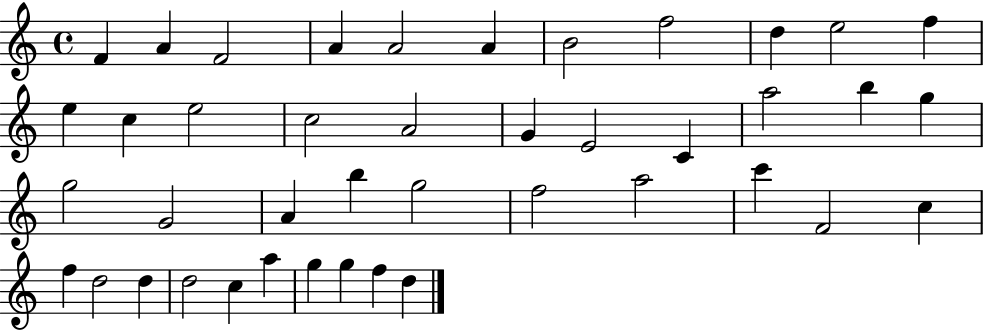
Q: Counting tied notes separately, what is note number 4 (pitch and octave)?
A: A4